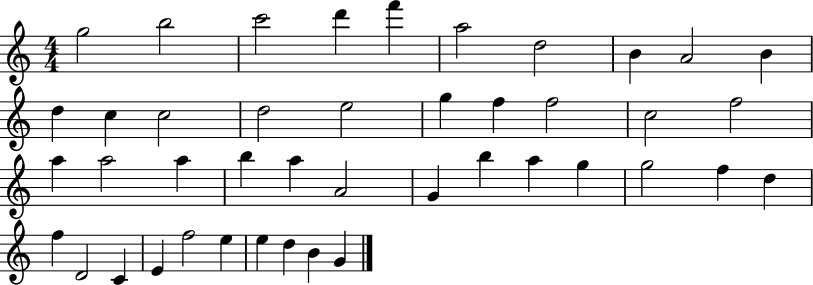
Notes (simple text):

G5/h B5/h C6/h D6/q F6/q A5/h D5/h B4/q A4/h B4/q D5/q C5/q C5/h D5/h E5/h G5/q F5/q F5/h C5/h F5/h A5/q A5/h A5/q B5/q A5/q A4/h G4/q B5/q A5/q G5/q G5/h F5/q D5/q F5/q D4/h C4/q E4/q F5/h E5/q E5/q D5/q B4/q G4/q